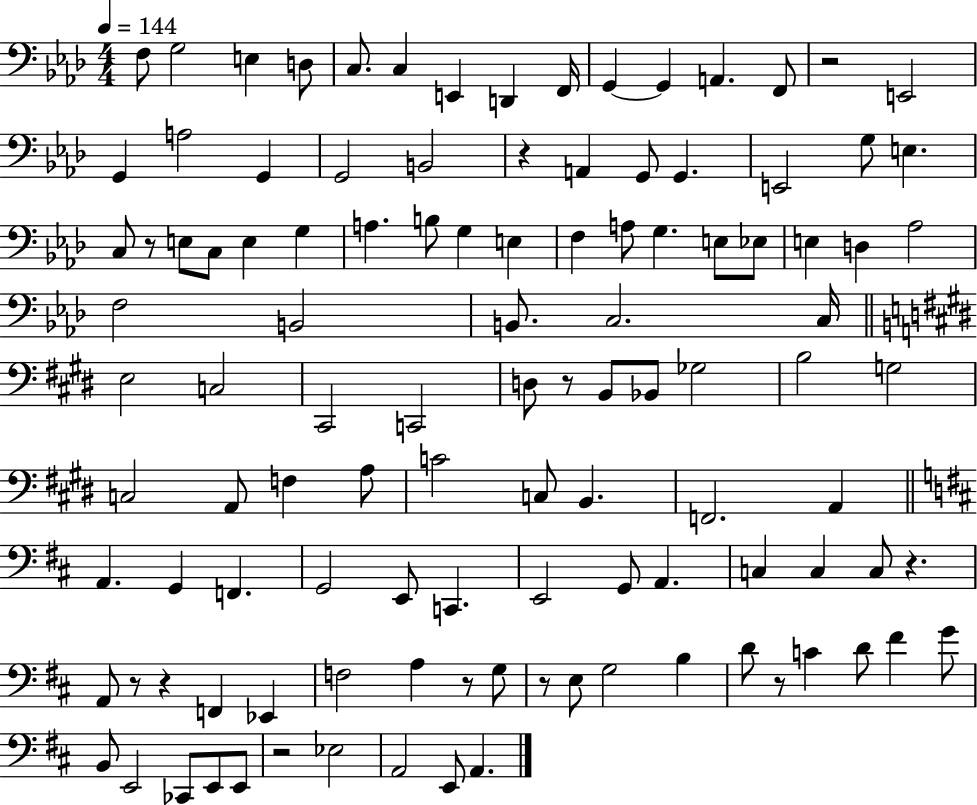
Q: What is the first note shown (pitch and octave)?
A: F3